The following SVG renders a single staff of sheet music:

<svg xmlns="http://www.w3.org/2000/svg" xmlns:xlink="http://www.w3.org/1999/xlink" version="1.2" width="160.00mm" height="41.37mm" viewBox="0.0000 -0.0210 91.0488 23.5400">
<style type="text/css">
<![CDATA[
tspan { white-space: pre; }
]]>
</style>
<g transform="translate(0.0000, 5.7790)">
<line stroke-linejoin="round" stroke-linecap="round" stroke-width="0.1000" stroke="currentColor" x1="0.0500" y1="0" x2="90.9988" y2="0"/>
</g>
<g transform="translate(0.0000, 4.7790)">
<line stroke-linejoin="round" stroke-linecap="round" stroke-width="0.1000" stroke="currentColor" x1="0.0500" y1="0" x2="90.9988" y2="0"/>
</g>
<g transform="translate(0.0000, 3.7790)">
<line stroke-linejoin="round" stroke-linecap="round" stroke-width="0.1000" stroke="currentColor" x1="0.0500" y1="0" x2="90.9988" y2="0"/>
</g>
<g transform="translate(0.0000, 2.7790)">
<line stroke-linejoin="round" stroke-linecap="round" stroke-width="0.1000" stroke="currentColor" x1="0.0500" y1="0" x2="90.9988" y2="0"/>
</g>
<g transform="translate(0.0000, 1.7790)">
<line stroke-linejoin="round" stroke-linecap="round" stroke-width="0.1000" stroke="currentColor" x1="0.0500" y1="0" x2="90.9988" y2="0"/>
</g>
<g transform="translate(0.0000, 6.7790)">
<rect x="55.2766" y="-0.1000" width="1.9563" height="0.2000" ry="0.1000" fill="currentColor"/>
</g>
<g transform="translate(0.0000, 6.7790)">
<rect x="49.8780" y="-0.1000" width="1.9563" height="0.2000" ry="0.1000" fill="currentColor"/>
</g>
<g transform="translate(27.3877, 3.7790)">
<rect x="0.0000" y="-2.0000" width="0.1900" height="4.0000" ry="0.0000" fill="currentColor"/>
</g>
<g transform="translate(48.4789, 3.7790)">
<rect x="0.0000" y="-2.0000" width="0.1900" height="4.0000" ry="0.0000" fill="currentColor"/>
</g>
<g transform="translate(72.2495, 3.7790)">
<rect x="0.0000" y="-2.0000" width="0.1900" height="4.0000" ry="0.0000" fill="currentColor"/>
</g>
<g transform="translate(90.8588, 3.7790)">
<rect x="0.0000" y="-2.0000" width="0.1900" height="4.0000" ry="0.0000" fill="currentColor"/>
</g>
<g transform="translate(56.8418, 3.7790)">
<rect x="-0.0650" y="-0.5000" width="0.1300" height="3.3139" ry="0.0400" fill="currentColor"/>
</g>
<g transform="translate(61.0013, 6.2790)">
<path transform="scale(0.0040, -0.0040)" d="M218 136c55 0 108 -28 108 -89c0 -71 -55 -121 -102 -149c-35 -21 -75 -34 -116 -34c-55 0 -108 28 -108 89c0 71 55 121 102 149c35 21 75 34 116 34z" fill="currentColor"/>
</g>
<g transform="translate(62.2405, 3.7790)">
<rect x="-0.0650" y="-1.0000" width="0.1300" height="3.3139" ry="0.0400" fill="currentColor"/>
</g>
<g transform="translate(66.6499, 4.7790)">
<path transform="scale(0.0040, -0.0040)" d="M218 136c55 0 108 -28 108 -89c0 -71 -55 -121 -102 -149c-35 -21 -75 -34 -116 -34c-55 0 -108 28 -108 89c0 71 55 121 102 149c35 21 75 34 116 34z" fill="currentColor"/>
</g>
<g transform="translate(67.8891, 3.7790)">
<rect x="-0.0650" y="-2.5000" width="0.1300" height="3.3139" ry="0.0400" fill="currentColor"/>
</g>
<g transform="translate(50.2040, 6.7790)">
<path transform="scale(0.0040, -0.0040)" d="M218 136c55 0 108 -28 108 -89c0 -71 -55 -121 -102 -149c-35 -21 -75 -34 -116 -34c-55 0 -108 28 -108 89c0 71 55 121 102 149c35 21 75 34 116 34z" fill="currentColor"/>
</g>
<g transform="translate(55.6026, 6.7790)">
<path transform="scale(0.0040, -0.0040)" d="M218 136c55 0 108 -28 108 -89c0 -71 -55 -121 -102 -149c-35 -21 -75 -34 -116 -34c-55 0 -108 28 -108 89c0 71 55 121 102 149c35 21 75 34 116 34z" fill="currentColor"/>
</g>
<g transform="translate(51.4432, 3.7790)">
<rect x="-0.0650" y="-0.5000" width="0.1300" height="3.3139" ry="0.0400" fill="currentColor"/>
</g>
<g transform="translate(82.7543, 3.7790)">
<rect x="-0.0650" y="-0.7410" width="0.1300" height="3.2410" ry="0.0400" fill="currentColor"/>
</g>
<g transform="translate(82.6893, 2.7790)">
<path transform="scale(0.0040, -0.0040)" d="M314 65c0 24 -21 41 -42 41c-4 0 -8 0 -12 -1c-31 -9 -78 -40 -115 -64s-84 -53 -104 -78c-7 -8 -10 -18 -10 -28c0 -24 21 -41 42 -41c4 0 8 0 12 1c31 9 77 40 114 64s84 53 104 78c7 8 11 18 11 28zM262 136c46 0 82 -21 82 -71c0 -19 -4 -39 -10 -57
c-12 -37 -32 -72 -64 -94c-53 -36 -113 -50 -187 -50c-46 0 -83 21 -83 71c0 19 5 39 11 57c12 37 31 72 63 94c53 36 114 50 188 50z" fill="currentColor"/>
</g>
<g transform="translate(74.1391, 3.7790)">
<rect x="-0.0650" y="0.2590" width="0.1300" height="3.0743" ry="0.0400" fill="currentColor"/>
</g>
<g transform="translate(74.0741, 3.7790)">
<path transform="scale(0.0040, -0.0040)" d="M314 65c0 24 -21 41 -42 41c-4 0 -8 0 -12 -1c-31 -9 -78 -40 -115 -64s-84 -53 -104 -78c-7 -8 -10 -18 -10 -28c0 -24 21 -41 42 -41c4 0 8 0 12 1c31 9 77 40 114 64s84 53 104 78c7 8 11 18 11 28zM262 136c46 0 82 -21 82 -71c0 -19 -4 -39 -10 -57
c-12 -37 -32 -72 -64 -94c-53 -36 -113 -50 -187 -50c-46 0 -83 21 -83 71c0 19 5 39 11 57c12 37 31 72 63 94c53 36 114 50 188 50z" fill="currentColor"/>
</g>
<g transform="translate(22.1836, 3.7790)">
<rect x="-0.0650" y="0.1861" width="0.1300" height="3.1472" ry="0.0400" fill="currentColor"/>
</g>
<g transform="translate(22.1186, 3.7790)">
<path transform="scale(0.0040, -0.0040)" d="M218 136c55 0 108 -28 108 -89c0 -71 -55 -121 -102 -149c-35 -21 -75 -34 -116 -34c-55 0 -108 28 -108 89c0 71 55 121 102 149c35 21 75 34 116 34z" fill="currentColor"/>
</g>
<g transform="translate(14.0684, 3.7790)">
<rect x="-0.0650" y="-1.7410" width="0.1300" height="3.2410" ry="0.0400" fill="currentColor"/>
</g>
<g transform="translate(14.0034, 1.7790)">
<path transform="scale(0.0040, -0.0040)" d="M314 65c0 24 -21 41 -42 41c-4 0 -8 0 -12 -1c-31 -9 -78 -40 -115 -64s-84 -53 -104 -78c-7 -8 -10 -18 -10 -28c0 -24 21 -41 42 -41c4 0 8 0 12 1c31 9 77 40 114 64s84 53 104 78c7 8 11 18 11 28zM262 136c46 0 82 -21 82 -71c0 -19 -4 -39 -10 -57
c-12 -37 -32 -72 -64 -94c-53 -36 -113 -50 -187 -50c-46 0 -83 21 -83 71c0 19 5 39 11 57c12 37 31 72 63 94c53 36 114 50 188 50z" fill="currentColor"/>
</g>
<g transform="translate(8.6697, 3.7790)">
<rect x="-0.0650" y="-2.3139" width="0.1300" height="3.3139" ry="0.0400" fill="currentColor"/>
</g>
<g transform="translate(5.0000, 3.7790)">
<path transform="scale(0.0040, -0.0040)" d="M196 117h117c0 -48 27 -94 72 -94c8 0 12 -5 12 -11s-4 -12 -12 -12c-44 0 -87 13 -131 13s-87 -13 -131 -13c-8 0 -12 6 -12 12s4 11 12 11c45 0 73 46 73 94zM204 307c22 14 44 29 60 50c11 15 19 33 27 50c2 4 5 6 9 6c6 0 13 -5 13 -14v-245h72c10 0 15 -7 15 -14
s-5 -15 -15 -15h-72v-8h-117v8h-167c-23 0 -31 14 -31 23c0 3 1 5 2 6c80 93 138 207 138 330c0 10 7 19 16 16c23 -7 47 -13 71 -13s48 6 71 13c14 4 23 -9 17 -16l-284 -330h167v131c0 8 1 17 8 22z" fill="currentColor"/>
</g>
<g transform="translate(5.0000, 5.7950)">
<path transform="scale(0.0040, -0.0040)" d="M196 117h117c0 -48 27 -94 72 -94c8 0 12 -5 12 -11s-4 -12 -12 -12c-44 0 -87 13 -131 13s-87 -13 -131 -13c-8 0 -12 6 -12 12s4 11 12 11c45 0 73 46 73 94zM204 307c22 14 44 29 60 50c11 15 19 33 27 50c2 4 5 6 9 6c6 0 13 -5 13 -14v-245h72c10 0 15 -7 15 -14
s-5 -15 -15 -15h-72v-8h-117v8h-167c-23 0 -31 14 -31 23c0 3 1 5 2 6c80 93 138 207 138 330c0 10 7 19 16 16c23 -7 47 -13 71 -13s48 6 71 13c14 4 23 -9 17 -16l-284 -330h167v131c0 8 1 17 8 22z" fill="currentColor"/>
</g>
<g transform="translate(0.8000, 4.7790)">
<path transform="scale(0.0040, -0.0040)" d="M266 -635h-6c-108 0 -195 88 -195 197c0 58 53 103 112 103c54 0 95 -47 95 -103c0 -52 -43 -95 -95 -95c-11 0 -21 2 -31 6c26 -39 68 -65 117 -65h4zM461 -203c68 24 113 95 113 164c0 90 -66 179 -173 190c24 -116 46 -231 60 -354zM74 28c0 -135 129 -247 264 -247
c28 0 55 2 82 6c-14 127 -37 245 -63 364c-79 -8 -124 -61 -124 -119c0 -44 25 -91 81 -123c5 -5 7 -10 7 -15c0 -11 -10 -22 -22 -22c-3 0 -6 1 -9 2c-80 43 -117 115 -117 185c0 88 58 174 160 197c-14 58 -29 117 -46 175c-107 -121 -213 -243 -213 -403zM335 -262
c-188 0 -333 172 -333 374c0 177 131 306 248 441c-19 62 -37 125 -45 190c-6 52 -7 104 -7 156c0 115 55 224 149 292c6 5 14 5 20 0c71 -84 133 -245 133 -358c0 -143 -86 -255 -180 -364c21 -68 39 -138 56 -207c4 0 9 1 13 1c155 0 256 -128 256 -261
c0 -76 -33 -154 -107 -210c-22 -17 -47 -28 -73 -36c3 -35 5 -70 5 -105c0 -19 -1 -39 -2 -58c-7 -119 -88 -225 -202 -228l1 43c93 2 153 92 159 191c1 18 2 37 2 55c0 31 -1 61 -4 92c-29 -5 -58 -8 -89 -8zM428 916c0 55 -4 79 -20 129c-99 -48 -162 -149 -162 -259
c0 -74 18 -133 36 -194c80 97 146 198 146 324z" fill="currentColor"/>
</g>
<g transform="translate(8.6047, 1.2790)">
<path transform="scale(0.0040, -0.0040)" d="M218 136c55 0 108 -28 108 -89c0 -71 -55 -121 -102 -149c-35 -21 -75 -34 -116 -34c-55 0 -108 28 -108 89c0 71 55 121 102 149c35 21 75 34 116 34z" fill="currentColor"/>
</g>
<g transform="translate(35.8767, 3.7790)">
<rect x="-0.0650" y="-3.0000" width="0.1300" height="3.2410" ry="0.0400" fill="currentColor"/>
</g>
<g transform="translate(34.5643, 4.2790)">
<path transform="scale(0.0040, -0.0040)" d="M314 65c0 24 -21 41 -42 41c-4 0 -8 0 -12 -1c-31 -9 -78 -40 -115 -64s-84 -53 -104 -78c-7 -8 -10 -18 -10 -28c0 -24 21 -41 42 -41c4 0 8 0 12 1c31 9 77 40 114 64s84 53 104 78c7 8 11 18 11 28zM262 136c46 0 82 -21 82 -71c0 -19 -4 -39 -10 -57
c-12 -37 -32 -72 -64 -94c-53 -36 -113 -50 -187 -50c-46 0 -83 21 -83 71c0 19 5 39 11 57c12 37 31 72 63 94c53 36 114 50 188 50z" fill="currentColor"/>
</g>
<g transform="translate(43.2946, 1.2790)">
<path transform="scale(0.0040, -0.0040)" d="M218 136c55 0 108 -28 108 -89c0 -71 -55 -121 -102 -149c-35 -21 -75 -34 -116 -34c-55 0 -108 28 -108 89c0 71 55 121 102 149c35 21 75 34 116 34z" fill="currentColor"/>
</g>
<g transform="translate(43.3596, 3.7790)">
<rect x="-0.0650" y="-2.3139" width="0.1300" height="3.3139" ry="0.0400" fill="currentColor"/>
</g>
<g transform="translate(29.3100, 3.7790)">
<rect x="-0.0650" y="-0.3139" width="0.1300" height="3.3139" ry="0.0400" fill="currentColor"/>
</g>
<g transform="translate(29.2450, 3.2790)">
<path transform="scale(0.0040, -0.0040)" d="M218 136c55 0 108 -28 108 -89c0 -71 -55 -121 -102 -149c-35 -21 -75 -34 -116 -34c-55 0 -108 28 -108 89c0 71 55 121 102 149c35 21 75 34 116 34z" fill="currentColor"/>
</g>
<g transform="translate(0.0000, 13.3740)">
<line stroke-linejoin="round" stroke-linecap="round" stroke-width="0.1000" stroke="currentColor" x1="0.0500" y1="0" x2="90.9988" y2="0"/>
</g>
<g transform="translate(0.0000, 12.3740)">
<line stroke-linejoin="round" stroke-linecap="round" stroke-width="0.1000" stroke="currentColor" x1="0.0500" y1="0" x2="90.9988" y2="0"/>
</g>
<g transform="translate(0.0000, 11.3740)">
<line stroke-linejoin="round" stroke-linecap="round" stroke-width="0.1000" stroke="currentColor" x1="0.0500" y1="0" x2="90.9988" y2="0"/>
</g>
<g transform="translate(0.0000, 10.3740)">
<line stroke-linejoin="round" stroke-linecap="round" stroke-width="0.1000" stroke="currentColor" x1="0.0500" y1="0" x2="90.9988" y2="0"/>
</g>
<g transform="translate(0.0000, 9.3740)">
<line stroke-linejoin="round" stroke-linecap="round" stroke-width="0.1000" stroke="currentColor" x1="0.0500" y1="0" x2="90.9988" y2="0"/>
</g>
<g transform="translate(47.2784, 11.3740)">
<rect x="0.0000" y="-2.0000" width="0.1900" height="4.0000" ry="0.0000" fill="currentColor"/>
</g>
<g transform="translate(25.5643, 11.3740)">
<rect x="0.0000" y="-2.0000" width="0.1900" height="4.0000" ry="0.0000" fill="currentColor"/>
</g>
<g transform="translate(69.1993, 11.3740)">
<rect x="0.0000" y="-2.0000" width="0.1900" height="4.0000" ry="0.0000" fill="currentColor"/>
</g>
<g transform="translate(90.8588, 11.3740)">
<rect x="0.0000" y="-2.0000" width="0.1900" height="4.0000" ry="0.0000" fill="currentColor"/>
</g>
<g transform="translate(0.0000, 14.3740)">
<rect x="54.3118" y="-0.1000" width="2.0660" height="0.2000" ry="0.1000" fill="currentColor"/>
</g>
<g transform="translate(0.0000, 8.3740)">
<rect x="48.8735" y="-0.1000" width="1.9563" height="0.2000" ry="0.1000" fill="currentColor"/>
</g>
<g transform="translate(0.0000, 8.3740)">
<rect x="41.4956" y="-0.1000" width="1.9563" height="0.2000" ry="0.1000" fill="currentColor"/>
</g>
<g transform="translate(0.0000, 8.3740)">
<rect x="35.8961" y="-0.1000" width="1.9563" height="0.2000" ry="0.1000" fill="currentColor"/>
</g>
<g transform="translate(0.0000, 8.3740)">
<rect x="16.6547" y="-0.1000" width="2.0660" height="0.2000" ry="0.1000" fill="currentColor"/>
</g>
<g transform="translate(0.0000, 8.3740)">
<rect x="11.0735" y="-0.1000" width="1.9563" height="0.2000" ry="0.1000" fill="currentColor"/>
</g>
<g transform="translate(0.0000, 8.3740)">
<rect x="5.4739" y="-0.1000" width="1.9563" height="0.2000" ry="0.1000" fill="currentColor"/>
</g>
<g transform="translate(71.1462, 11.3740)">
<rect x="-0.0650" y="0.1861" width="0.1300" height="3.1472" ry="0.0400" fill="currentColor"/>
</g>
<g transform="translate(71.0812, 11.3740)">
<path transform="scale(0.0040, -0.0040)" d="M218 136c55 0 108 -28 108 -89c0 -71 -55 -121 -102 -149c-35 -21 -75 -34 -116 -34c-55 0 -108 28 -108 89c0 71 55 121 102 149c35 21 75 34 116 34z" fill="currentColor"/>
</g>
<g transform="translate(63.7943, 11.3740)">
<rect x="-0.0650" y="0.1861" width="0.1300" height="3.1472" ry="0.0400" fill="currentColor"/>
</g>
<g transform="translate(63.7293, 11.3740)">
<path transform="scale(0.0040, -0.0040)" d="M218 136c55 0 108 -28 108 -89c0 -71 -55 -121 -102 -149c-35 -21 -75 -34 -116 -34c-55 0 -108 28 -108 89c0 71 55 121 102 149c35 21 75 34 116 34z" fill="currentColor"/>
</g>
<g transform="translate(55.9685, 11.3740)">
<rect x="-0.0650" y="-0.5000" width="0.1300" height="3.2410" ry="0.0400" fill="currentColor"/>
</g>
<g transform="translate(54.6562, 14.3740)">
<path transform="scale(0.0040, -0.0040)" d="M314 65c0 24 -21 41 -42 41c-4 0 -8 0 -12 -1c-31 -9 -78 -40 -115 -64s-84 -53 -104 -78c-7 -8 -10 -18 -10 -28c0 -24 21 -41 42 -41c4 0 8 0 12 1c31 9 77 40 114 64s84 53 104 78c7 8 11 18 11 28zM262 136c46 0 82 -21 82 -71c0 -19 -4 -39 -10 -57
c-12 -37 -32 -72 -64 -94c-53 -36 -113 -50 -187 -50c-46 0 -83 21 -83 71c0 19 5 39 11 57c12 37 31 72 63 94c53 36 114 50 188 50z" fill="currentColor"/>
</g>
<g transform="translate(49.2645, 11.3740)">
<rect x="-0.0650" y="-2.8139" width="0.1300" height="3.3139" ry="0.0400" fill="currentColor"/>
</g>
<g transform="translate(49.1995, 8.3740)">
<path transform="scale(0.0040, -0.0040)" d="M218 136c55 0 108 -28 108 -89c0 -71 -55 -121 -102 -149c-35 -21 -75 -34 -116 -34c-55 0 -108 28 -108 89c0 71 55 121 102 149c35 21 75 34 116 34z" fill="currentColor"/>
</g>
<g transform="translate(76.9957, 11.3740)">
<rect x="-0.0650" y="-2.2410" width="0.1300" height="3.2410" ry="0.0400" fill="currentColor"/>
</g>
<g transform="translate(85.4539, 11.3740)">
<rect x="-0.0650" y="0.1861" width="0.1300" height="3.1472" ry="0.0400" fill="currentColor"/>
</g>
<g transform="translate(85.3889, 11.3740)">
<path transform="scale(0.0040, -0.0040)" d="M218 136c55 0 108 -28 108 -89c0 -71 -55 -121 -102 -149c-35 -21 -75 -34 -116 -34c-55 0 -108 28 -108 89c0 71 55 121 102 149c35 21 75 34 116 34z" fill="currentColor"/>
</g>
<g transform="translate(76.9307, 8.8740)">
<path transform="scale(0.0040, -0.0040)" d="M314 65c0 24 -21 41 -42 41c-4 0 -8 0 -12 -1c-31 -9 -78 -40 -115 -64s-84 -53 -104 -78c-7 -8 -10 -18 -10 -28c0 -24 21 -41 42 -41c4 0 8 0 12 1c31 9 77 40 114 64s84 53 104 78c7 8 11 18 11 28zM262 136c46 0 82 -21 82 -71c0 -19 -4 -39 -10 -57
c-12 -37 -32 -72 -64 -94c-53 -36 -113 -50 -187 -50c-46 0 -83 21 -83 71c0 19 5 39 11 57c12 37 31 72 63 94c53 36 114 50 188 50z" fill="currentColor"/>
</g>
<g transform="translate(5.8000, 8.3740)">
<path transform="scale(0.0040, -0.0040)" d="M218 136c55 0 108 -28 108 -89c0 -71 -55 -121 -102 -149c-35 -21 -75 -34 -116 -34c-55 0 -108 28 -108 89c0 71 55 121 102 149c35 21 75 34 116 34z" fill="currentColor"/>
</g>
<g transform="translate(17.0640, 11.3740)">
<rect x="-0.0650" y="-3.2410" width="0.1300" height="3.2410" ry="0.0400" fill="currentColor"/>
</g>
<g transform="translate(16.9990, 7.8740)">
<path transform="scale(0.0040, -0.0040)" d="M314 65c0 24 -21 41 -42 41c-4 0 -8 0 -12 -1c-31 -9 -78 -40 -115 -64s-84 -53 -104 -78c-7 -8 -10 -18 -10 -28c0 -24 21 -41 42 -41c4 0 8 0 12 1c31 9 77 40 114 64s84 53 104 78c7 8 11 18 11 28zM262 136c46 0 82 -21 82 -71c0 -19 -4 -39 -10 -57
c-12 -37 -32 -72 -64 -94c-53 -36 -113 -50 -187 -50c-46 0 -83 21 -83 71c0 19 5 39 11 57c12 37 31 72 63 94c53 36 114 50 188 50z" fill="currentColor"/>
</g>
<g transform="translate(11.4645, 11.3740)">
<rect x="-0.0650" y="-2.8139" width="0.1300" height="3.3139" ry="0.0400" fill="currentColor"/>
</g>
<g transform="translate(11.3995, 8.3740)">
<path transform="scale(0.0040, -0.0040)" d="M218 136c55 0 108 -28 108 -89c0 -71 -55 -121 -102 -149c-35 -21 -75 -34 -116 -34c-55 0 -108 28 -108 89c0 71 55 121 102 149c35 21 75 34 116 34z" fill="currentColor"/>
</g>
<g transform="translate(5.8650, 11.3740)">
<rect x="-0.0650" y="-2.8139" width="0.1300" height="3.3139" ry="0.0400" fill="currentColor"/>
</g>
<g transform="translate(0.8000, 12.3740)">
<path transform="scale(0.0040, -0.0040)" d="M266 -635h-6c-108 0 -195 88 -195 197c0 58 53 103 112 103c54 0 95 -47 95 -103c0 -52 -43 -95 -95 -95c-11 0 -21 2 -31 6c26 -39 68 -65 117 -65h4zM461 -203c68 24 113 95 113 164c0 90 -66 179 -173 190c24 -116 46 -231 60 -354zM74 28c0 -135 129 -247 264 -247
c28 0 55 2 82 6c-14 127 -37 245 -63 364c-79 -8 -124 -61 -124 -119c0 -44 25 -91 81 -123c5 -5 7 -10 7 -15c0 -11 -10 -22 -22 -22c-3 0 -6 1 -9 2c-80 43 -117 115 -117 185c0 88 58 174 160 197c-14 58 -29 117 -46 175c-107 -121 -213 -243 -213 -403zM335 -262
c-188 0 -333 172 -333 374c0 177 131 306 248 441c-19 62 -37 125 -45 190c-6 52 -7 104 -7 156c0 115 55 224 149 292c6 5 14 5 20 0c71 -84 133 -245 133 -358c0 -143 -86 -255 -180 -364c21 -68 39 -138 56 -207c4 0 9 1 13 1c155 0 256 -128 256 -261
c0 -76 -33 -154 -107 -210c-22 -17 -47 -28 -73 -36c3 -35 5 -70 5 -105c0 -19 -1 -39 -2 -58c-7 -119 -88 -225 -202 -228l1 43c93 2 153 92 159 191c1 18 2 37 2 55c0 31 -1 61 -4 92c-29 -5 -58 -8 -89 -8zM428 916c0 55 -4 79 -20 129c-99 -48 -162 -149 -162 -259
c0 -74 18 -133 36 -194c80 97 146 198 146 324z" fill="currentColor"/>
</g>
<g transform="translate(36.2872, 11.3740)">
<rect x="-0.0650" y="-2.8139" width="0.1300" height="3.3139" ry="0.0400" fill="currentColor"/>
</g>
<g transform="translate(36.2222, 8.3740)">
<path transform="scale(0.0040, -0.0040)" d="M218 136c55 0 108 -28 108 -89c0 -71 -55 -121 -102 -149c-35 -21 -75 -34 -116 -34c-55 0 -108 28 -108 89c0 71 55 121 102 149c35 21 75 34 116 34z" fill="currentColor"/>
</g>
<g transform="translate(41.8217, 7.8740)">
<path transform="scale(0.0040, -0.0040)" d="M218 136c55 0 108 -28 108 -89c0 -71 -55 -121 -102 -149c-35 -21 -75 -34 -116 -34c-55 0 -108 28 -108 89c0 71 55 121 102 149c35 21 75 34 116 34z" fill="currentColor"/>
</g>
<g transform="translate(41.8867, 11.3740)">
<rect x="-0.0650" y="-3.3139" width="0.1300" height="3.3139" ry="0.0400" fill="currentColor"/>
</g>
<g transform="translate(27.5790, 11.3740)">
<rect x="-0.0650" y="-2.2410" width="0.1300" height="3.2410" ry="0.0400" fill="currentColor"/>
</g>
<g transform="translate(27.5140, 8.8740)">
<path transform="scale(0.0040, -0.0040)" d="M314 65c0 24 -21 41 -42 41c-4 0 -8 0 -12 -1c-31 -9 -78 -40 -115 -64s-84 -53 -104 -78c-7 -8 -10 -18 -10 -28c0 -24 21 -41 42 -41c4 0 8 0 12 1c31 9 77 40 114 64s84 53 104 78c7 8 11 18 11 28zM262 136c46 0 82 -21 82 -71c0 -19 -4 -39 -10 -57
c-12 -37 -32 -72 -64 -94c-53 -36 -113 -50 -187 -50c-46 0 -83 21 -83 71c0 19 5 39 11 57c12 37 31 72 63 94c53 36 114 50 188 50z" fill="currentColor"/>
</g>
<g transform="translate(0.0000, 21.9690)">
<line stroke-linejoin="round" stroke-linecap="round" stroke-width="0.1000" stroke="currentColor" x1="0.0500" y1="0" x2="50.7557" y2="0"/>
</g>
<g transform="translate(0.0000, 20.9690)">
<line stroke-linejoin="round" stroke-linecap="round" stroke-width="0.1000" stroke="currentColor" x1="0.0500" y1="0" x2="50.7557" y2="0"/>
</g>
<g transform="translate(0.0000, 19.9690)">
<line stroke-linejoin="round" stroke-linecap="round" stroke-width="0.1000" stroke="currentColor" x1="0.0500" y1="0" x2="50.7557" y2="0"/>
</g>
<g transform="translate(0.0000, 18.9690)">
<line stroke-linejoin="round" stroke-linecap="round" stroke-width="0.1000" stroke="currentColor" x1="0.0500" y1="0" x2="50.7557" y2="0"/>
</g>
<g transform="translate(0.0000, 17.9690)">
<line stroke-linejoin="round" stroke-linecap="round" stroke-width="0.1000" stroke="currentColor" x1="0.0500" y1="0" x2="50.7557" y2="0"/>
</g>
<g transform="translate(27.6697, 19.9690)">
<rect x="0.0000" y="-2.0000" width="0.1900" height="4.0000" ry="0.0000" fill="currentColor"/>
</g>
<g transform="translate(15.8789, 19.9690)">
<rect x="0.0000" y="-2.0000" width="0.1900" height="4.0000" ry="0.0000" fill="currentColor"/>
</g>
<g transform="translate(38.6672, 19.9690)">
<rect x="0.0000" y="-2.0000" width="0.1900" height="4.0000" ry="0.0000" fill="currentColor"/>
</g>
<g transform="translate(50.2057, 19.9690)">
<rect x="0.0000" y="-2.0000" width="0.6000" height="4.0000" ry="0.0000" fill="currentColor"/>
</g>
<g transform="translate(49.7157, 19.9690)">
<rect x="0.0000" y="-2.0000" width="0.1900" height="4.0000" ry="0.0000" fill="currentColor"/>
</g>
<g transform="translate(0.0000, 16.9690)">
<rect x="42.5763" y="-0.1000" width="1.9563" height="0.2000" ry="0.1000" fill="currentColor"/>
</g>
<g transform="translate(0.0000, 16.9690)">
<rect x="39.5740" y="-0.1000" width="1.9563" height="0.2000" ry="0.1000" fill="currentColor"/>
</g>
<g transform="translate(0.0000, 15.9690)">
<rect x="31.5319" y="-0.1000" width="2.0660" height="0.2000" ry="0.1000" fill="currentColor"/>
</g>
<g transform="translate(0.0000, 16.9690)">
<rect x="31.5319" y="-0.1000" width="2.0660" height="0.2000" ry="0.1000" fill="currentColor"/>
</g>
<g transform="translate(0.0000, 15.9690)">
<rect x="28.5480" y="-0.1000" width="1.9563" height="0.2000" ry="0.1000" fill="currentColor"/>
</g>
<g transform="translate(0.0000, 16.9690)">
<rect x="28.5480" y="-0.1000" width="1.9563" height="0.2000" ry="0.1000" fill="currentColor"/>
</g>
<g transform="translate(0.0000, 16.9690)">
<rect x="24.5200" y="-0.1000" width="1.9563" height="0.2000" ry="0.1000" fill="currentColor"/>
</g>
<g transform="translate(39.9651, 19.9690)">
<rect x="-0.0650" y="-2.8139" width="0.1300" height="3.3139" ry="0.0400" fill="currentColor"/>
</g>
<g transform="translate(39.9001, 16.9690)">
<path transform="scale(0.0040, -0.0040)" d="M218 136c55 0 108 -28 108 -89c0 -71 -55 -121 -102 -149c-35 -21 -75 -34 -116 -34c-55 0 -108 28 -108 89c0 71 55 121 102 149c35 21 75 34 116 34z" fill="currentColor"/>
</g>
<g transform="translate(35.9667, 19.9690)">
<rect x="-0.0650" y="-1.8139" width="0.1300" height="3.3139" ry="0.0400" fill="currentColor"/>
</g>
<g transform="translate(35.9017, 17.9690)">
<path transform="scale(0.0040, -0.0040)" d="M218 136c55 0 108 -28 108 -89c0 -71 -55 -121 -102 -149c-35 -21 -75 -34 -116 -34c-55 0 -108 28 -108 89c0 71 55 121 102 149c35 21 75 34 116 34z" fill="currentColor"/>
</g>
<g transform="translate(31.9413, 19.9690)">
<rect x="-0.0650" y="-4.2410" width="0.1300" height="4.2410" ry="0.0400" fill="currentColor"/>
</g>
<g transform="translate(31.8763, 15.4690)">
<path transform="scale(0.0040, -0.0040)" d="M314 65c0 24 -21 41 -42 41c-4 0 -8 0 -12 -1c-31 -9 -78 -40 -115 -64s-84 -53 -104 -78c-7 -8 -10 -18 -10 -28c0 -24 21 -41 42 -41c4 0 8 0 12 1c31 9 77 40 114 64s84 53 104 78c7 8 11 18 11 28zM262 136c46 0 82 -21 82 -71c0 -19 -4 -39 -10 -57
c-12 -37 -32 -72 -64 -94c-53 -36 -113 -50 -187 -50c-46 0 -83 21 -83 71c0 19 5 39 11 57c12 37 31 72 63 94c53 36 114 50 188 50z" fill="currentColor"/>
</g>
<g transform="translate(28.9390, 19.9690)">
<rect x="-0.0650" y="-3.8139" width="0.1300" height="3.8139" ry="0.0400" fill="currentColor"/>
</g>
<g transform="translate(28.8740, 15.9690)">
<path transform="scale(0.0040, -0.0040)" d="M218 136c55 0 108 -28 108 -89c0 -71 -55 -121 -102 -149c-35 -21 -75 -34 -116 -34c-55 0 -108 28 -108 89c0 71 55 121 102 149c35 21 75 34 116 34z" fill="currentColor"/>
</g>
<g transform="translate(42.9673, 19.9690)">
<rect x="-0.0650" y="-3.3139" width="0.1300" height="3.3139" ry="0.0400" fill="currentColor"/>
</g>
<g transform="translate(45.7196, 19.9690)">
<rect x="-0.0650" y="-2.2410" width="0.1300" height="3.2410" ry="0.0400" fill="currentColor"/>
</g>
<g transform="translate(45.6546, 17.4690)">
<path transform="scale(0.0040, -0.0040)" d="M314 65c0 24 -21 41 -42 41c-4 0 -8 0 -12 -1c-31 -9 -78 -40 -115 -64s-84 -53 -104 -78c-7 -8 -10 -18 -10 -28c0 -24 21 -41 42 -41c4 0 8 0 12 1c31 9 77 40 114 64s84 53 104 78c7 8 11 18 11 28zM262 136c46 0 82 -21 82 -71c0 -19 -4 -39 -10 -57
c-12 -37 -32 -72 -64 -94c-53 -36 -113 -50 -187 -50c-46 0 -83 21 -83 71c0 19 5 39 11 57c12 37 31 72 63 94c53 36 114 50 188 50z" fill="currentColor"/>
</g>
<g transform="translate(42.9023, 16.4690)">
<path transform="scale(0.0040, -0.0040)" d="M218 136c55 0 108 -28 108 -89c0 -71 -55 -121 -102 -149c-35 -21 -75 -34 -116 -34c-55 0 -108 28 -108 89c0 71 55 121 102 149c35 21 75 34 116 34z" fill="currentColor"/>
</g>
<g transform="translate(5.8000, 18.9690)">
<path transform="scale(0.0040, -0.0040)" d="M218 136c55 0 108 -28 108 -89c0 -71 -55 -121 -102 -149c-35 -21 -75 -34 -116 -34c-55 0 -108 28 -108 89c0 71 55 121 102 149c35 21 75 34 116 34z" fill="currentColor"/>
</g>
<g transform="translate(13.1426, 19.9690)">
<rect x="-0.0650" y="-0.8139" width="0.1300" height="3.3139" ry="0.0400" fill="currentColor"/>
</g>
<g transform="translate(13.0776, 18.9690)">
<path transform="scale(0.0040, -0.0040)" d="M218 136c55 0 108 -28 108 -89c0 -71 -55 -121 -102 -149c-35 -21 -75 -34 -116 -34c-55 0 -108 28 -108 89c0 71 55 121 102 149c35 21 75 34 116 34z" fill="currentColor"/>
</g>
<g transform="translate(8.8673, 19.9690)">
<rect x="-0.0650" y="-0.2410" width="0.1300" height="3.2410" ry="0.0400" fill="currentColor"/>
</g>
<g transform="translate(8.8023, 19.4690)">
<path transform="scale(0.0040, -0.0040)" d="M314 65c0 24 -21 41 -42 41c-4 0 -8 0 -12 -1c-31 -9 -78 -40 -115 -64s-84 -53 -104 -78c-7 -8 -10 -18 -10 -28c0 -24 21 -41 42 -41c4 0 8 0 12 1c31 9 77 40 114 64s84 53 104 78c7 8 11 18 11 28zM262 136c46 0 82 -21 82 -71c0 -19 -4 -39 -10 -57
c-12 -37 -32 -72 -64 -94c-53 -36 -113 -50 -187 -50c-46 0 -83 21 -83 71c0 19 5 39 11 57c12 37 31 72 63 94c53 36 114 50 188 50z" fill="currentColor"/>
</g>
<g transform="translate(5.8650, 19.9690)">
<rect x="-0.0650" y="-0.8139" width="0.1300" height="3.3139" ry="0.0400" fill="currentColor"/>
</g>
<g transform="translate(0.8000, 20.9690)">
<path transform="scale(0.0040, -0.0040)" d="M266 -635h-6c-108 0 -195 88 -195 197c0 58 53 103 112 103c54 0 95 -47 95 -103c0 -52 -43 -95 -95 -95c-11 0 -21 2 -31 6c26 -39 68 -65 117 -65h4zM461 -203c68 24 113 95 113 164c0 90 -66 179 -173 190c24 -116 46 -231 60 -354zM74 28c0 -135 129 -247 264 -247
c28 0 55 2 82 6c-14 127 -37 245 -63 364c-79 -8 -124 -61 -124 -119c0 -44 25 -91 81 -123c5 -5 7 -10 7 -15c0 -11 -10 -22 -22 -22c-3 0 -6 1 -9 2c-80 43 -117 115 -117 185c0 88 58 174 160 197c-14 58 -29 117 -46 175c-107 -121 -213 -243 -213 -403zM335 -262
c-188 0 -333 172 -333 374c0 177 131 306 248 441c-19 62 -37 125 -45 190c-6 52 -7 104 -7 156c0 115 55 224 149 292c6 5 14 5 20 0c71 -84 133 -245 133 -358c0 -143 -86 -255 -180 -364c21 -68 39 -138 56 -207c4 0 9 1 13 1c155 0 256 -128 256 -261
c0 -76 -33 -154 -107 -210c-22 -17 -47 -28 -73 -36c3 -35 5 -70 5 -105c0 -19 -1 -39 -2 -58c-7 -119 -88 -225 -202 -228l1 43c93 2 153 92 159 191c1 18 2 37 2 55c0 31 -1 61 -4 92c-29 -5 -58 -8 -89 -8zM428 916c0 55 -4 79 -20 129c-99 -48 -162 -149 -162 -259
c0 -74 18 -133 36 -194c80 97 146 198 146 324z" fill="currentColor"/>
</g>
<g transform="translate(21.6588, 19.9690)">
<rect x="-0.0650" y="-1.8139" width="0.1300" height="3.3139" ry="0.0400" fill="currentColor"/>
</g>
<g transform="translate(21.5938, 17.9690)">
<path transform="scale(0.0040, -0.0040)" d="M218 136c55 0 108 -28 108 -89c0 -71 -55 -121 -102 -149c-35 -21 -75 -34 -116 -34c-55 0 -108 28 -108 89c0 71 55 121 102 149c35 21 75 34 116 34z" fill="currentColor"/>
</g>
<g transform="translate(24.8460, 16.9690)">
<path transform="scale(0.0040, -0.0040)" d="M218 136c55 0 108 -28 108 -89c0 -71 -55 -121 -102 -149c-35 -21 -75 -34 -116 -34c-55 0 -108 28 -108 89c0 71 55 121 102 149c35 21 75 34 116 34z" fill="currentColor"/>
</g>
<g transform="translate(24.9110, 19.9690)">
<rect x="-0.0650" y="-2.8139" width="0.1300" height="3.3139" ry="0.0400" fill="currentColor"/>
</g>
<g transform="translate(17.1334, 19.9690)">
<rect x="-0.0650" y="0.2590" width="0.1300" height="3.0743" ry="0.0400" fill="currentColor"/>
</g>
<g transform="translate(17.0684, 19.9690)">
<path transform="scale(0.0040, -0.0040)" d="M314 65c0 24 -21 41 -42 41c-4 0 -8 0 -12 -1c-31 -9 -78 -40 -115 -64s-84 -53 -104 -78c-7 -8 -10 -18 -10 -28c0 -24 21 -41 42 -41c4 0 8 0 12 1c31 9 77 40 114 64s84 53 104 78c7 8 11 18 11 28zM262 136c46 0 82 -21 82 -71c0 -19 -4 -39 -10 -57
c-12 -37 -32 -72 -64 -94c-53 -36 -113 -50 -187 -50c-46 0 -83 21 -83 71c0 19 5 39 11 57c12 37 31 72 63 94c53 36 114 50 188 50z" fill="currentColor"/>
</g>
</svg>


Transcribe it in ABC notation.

X:1
T:
M:4/4
L:1/8
K:C
g2 f4 B2 | c2 A4 g2 | C2 C2 D2 G2 | B4 d4 |
a2 a2 b4 | g4 a2 b2 | a2 C4 B2 | B2 g4 B2 |
d2 c4 d2 | B4 f2 a2 | c'2 d'4 f2 | a2 b2 g4 |]